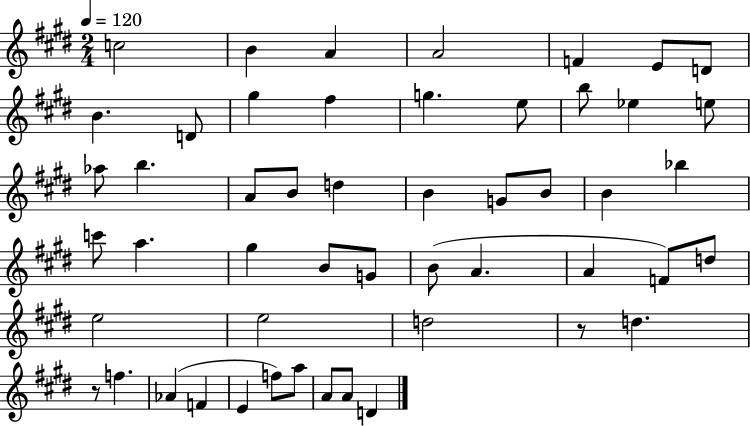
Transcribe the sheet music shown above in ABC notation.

X:1
T:
M:2/4
L:1/8
Q:1/4=120
K:E
=c4 | B2 A2 | A4 | =F2 E =D |
B3 =D | g2 f2 | =g3 e | b _e2 =e |
_a b3 | A B =d2 | B2 =G B | B2 _b2 |
=c' a3 | g2 B =G | (B A3 | A2 =F) =d |
e4 | e4 | =d4 | z =d3 |
z =f3 | (_A2 =F2 | E2 =f) a | A A =D2 |]